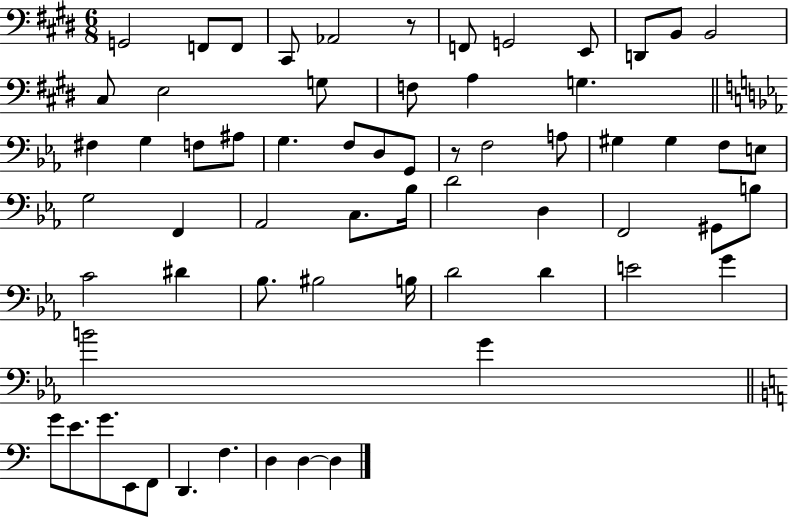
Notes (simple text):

G2/h F2/e F2/e C#2/e Ab2/h R/e F2/e G2/h E2/e D2/e B2/e B2/h C#3/e E3/h G3/e F3/e A3/q G3/q. F#3/q G3/q F3/e A#3/e G3/q. F3/e D3/e G2/e R/e F3/h A3/e G#3/q G#3/q F3/e E3/e G3/h F2/q Ab2/h C3/e. Bb3/s D4/h D3/q F2/h G#2/e B3/e C4/h D#4/q Bb3/e. B#3/h B3/s D4/h D4/q E4/h G4/q B4/h G4/q G4/e E4/e. G4/e. E2/e F2/e D2/q. F3/q. D3/q D3/q D3/q